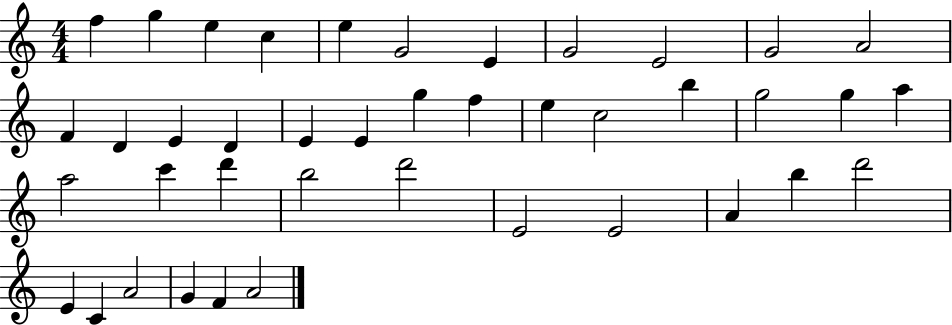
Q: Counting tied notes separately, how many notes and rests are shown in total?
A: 41